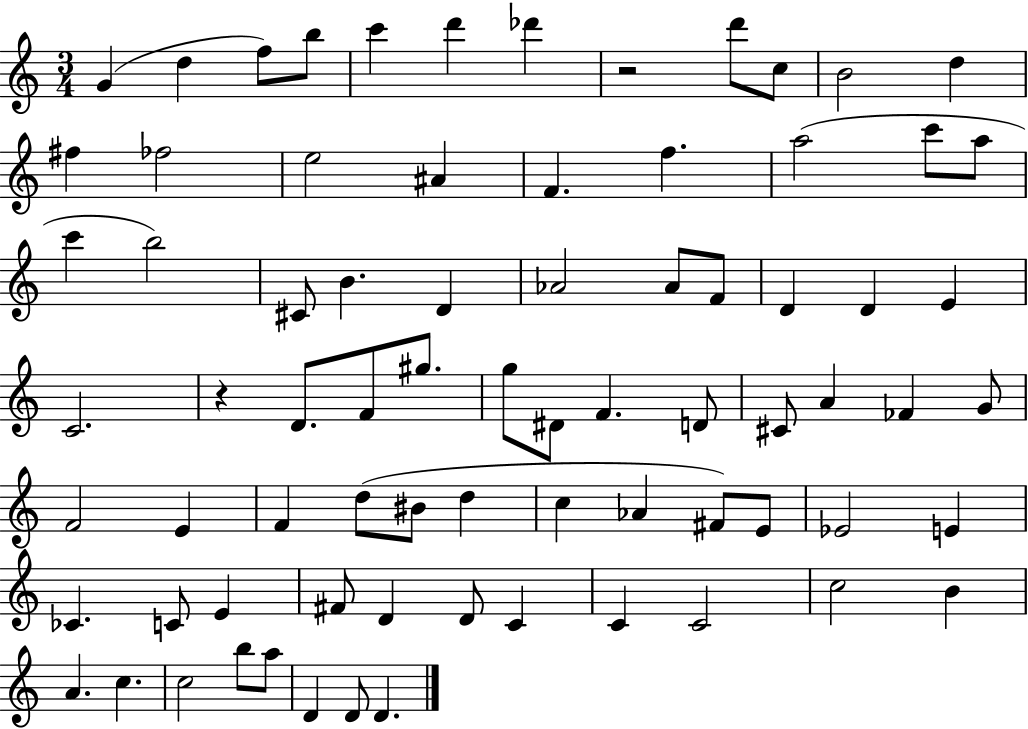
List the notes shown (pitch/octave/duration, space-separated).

G4/q D5/q F5/e B5/e C6/q D6/q Db6/q R/h D6/e C5/e B4/h D5/q F#5/q Fb5/h E5/h A#4/q F4/q. F5/q. A5/h C6/e A5/e C6/q B5/h C#4/e B4/q. D4/q Ab4/h Ab4/e F4/e D4/q D4/q E4/q C4/h. R/q D4/e. F4/e G#5/e. G5/e D#4/e F4/q. D4/e C#4/e A4/q Fb4/q G4/e F4/h E4/q F4/q D5/e B#4/e D5/q C5/q Ab4/q F#4/e E4/e Eb4/h E4/q Cb4/q. C4/e E4/q F#4/e D4/q D4/e C4/q C4/q C4/h C5/h B4/q A4/q. C5/q. C5/h B5/e A5/e D4/q D4/e D4/q.